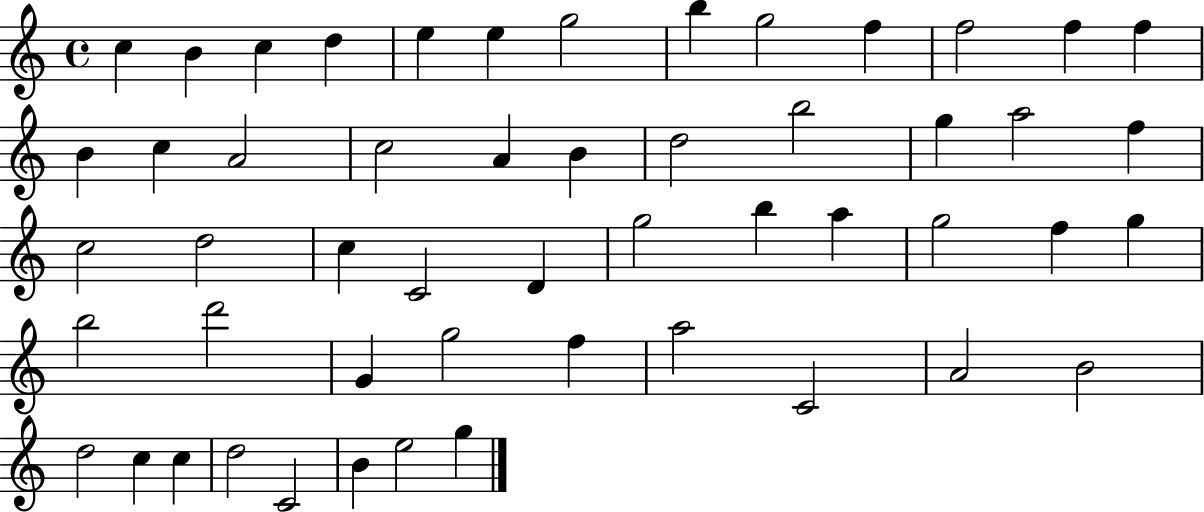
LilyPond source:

{
  \clef treble
  \time 4/4
  \defaultTimeSignature
  \key c \major
  c''4 b'4 c''4 d''4 | e''4 e''4 g''2 | b''4 g''2 f''4 | f''2 f''4 f''4 | \break b'4 c''4 a'2 | c''2 a'4 b'4 | d''2 b''2 | g''4 a''2 f''4 | \break c''2 d''2 | c''4 c'2 d'4 | g''2 b''4 a''4 | g''2 f''4 g''4 | \break b''2 d'''2 | g'4 g''2 f''4 | a''2 c'2 | a'2 b'2 | \break d''2 c''4 c''4 | d''2 c'2 | b'4 e''2 g''4 | \bar "|."
}